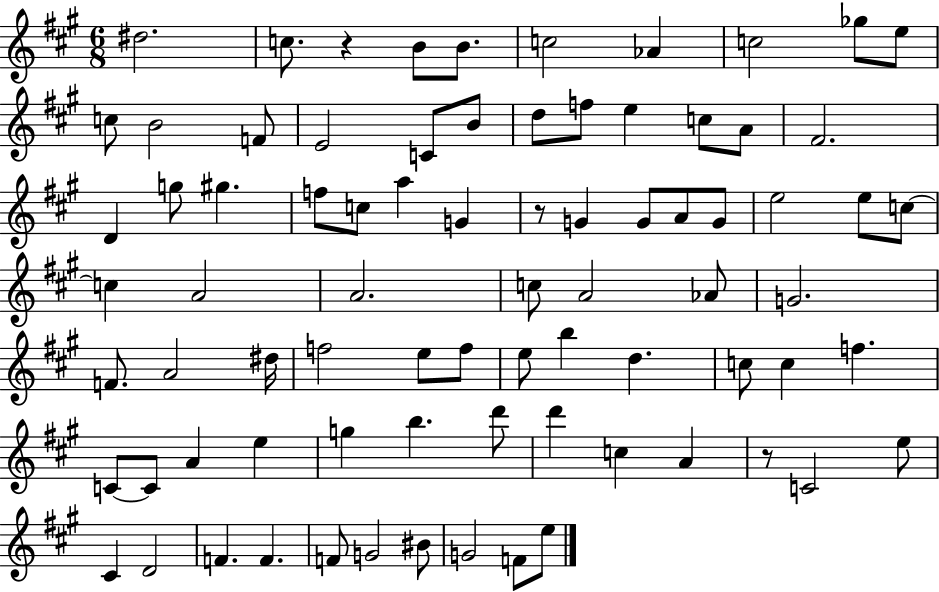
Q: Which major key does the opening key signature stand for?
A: A major